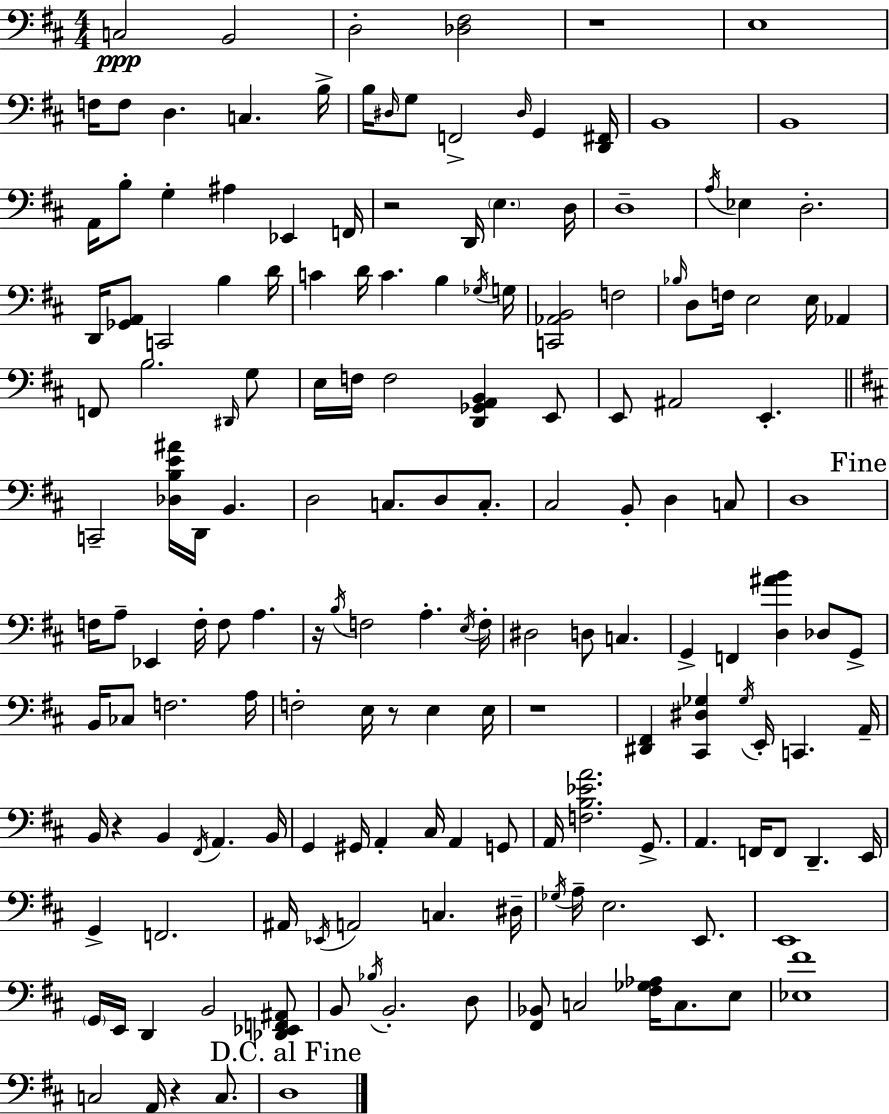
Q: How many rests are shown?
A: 7